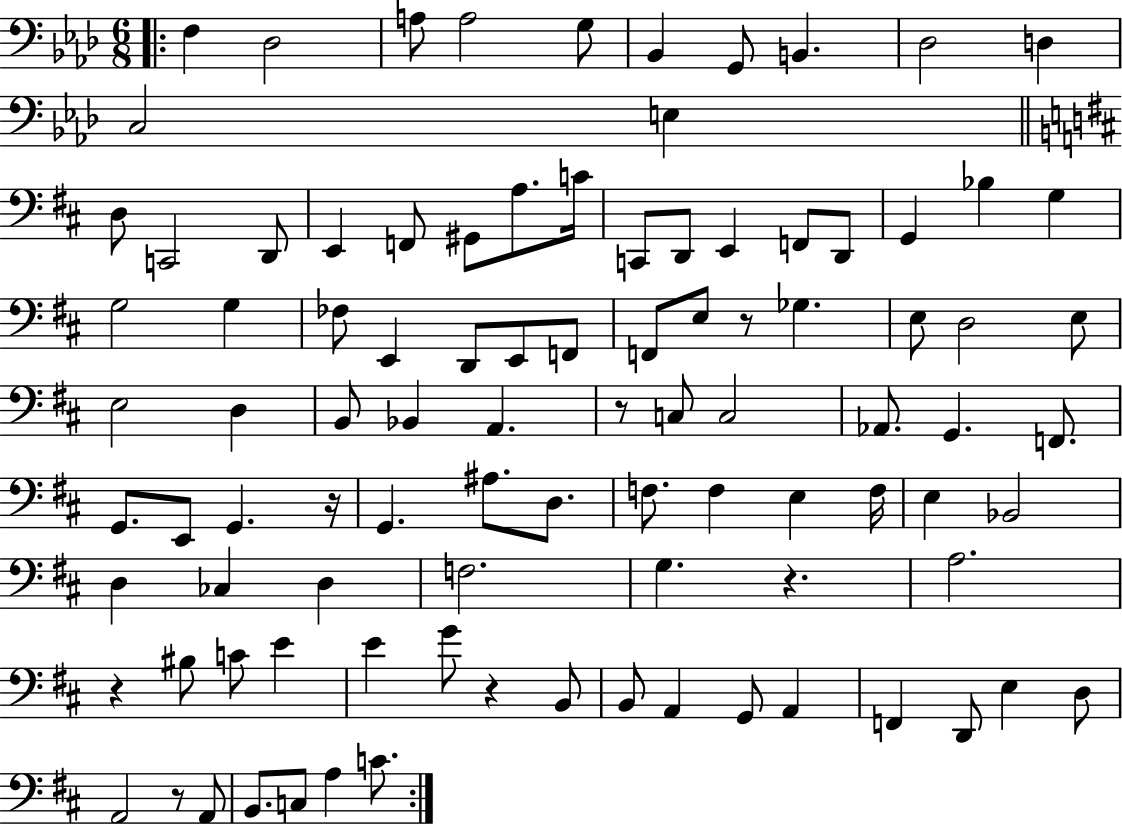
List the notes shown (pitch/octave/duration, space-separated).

F3/q Db3/h A3/e A3/h G3/e Bb2/q G2/e B2/q. Db3/h D3/q C3/h E3/q D3/e C2/h D2/e E2/q F2/e G#2/e A3/e. C4/s C2/e D2/e E2/q F2/e D2/e G2/q Bb3/q G3/q G3/h G3/q Fb3/e E2/q D2/e E2/e F2/e F2/e E3/e R/e Gb3/q. E3/e D3/h E3/e E3/h D3/q B2/e Bb2/q A2/q. R/e C3/e C3/h Ab2/e. G2/q. F2/e. G2/e. E2/e G2/q. R/s G2/q. A#3/e. D3/e. F3/e. F3/q E3/q F3/s E3/q Bb2/h D3/q Cb3/q D3/q F3/h. G3/q. R/q. A3/h. R/q B#3/e C4/e E4/q E4/q G4/e R/q B2/e B2/e A2/q G2/e A2/q F2/q D2/e E3/q D3/e A2/h R/e A2/e B2/e. C3/e A3/q C4/e.